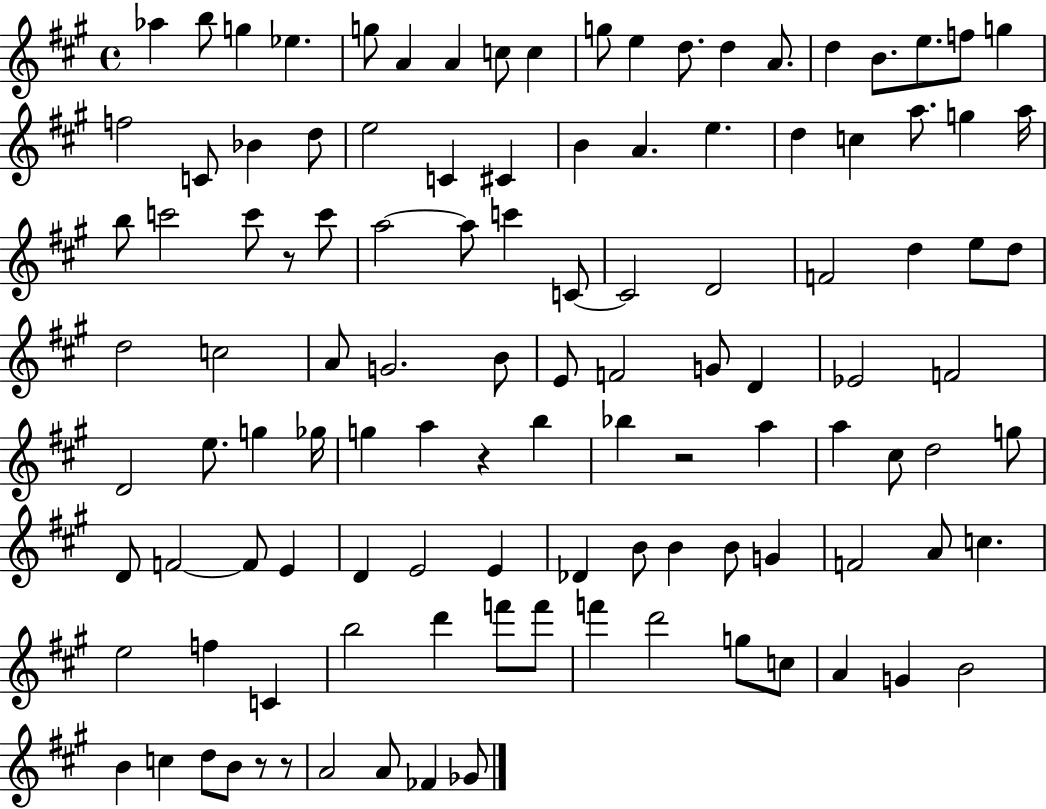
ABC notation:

X:1
T:
M:C
L:1/8
K:A
_a2 b =g2 _e3 | =g A2 A2 =c =c2 | =g e2 d3/2 d2 A3/2 | d2 B3/2 e3/2 =f =g2 |
=f4 =C _B2 d | e4 =C2 ^C2 | B2 A3 e3 | d2 =c2 a3/2 =g2 a/2 |
b =c'4 =c' z =c' | a4- a =c'2 =C- | =C4 D4 | =F4 d2 e d |
d4 =c4 | A =G6 B | E =F4 =G D2 | _E4 =F4 |
D4 e3/2 =g2 _g/2 | =g2 a2 z2 b2 | _b2 z4 a2 | a2 c d4 =g |
D =F4- =F E2 | D2 E4 E2 | _D2 B B2 B =G2 | =F4 A =c3 |
e4 =f2 =C2 | b4 d'2 =f' =f' | =f'2 d'4 =g =c | A2 =G2 B4 |
B2 =c2 d B z z | A4 A _F2 _G |]